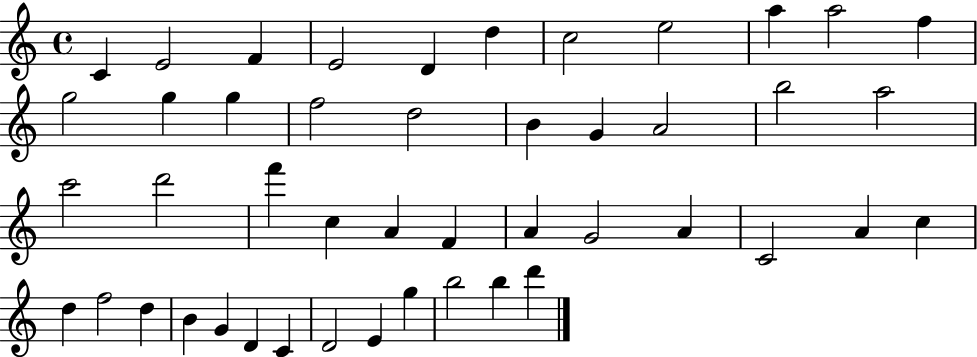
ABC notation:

X:1
T:
M:C
L:1/8
K:C
C2 E4 F2 | E4 D2 d2 | c4 e4 | a2 a4 f2 |
g4 g2 g2 | f4 d4 | B2 G2 A4 | b4 a4 |
c'4 d'4 | f'2 c2 A2 F2 | A2 G4 A2 | C4 A2 c2 |
d2 f4 d2 | B2 G2 D2 C2 | D4 E2 g2 | b4 b2 d'2 |]